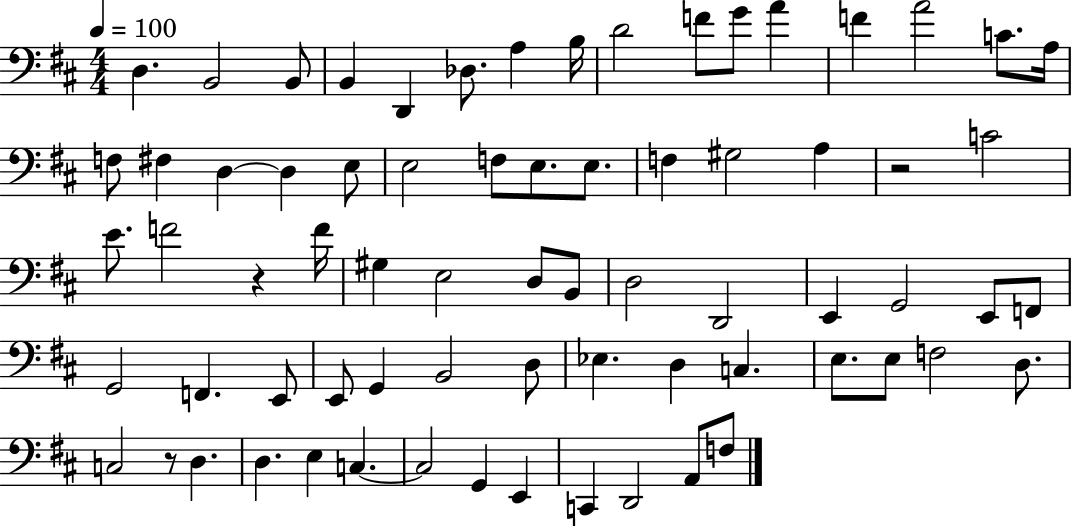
D3/q. B2/h B2/e B2/q D2/q Db3/e. A3/q B3/s D4/h F4/e G4/e A4/q F4/q A4/h C4/e. A3/s F3/e F#3/q D3/q D3/q E3/e E3/h F3/e E3/e. E3/e. F3/q G#3/h A3/q R/h C4/h E4/e. F4/h R/q F4/s G#3/q E3/h D3/e B2/e D3/h D2/h E2/q G2/h E2/e F2/e G2/h F2/q. E2/e E2/e G2/q B2/h D3/e Eb3/q. D3/q C3/q. E3/e. E3/e F3/h D3/e. C3/h R/e D3/q. D3/q. E3/q C3/q. C3/h G2/q E2/q C2/q D2/h A2/e F3/e